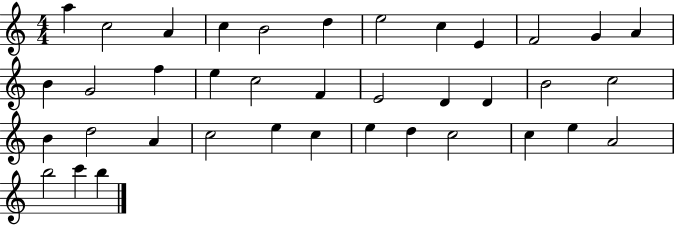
{
  \clef treble
  \numericTimeSignature
  \time 4/4
  \key c \major
  a''4 c''2 a'4 | c''4 b'2 d''4 | e''2 c''4 e'4 | f'2 g'4 a'4 | \break b'4 g'2 f''4 | e''4 c''2 f'4 | e'2 d'4 d'4 | b'2 c''2 | \break b'4 d''2 a'4 | c''2 e''4 c''4 | e''4 d''4 c''2 | c''4 e''4 a'2 | \break b''2 c'''4 b''4 | \bar "|."
}